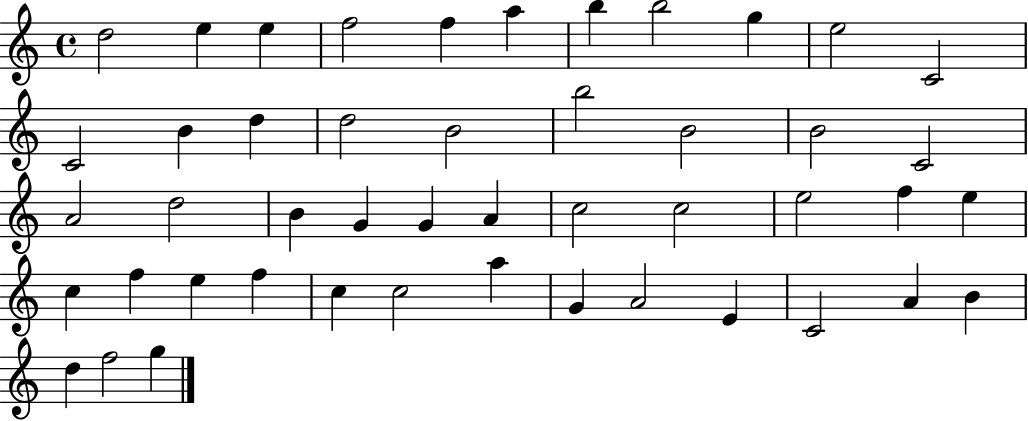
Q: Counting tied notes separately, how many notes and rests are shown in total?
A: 47